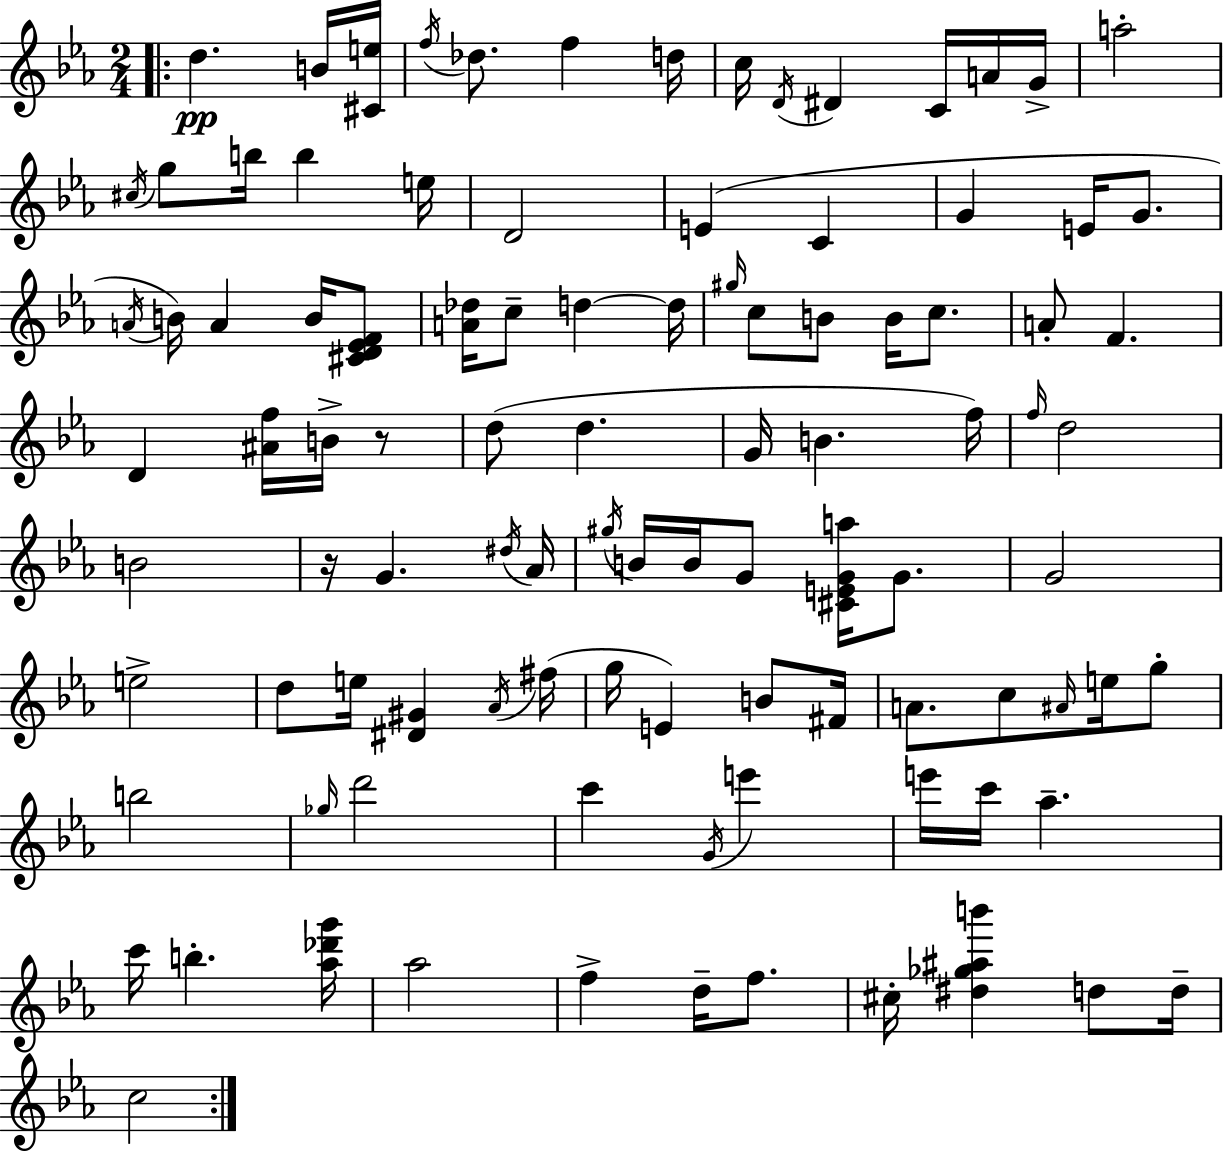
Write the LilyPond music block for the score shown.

{
  \clef treble
  \numericTimeSignature
  \time 2/4
  \key ees \major
  \repeat volta 2 { \bar ".|:" d''4.\pp b'16 <cis' e''>16 | \acciaccatura { f''16 } des''8. f''4 d''16 | c''16 \acciaccatura { d'16 } dis'4 c'16 a'16 g'16-> | a''2-. | \break \acciaccatura { cis''16 } g''8 b''16 b''4 e''16 | d'2 | e'4( c'4 | g'4 e'16 g'8. | \break \acciaccatura { a'16 }) b'16 a'4 b'16 <cis' d' ees' f'>8 | <a' des''>16 c''8-- d''4~ d''16 | \grace { gis''16 } c''8 b'8 b'16 c''8. | a'8-. f'4. | \break d'4 <ais' f''>16 b'16-> r8 | d''8( d''4. | g'16 b'4. f''16) | \grace { f''16 } d''2 | \break b'2 | r16 g'4. \acciaccatura { dis''16 } aes'16 | \acciaccatura { gis''16 } b'16 b'16 g'8 <cis' e' g' a''>16 g'8. | g'2 | \break e''2-> | d''8 e''16 <dis' gis'>4 \acciaccatura { aes'16 }( fis''16 | g''16 e'4) b'8 fis'16 | a'8. c''8 \grace { ais'16 } e''16 g''8-. | \break b''2 | \grace { ges''16 } d'''2 | c'''4 \acciaccatura { g'16 } e'''4 | e'''16 c'''16 aes''4.-- | \break c'''16 b''4.-. <aes'' des''' g'''>16 | aes''2 | f''4-> d''16-- f''8. | cis''16-. <dis'' ges'' ais'' b'''>4 d''8 d''16-- | \break c''2 | }
}